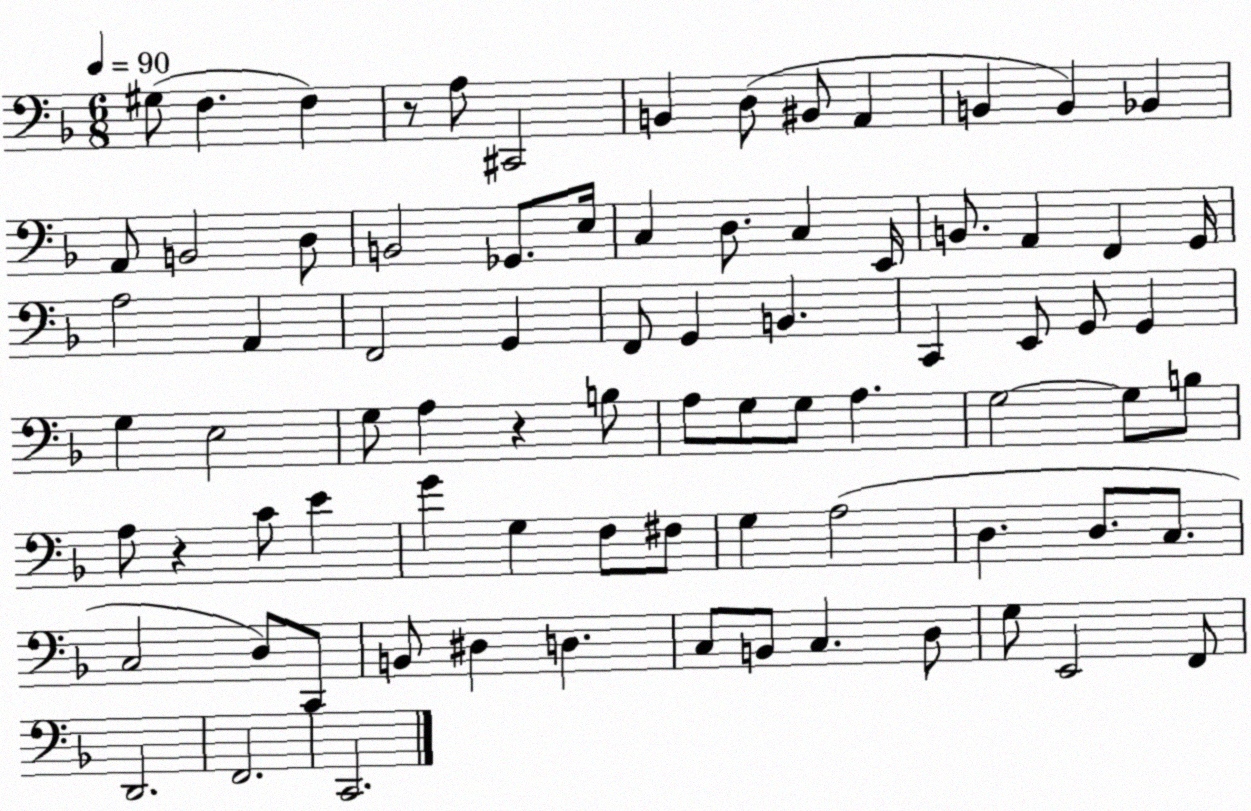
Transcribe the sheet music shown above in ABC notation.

X:1
T:
M:6/8
L:1/8
Q:1/4=90
K:F clef=bass
(^G, F,3 F,2) | z A, ^C,,4 | =B,,2 (D, ^B,, A,,2 | =B,,2 =B,,2) _B,,2 |
A,, =B,,4 D, | =B,,4 _G,,3/2 E,/2 | C,2 D,3/2 C,2 E,,/2 | =B,,3/2 A,,2 F,,2 G,,/2 |
A,4 A,,2 | F,,4 G,,2 | F,, G,,2 =B,,3 | C,,2 E,, G,, G,,2 |
G,2 E,4 | G, A,2 z2 =B, | A, G, G, A,3 | G,4- G, =B, |
A, z2 C E2 | G2 G,2 F, ^F, | G,2 (A,4 | D,3 D,3/2 C,3/2 |
C,4 D,) C,, | =B,, ^D,2 =D,3 | C, =B,, C,3 D, | G, E,,4 F,, |
D,,6 | F,,6 | C,,6 |]